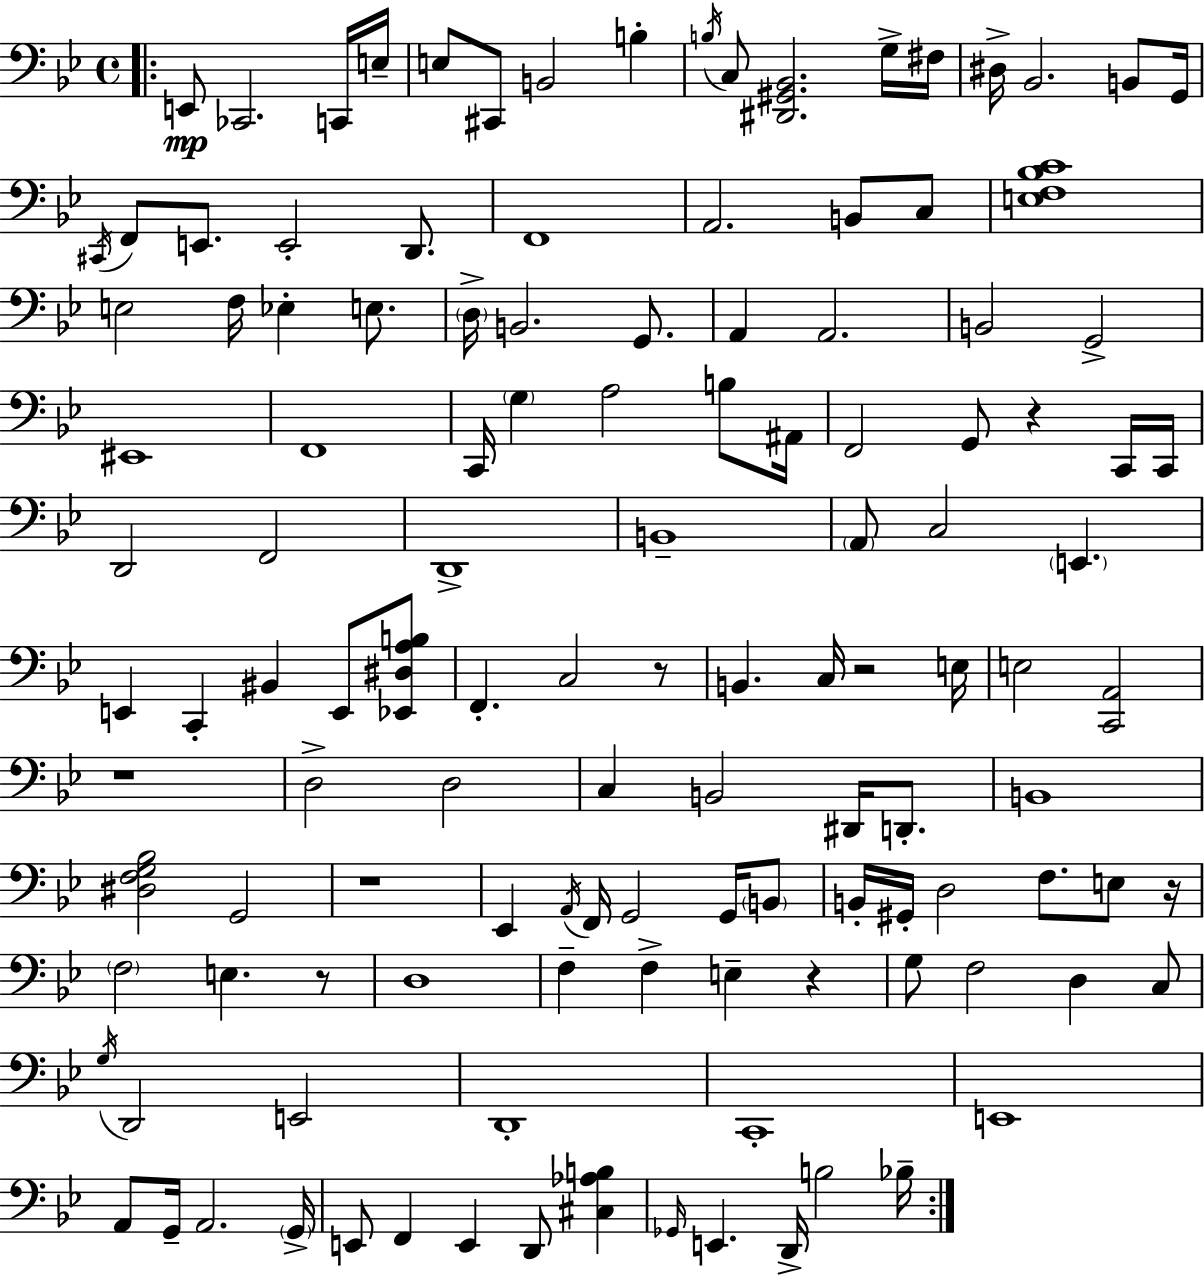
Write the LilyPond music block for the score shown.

{
  \clef bass
  \time 4/4
  \defaultTimeSignature
  \key g \minor
  \repeat volta 2 { \bar ".|:" e,8\mp ces,2. c,16 e16-- | e8 cis,8 b,2 b4-. | \acciaccatura { b16 } c8 <dis, gis, bes,>2. g16-> fis16 | dis16-> bes,2. b,8 g,16 | \break \acciaccatura { cis,16 } f,8 e,8. e,2-. d,8. | f,1 | a,2. b,8 c8 | <e f bes c'>1 | \break e2 f16 ees4-. e8. | \parenthesize d16-> b,2. g,8. | a,4 a,2. | b,2 g,2-> | \break eis,1 | f,1 | c,16 \parenthesize g4 a2 b8 ais,16 | f,2 g,8 r4 c,16 c,16 | \break d,2 f,2 | d,1-> | b,1-- | \parenthesize a,8 c2 \parenthesize e,4. | \break e,4 c,4-. bis,4 e,8 <ees, dis a b>8 | f,4.-. c2 r8 | b,4. c16 r2 e16 | e2 <c, a,>2 | \break r1 | d2-> d2 | c4 b,2 dis,16 d,8.-. | b,1 | \break <dis f g bes>2 g,2 | r1 | ees,4 \acciaccatura { a,16 } f,16 g,2 g,16 \parenthesize b,8 | b,16-. gis,16-. d2 f8. e8 r16 | \break \parenthesize f2 e4. r8 | d1 | f4-- f4-> e4-- r4 | g8 f2 d4 c8 | \break \acciaccatura { g16 } d,2 e,2 | d,1-. | c,1-. | e,1 | \break a,8 g,16-- a,2. \parenthesize g,16-> | e,8 f,4 e,4 d,8 <cis aes b>4 | \grace { ges,16 } e,4. d,16-> b2 bes16-- | }
}